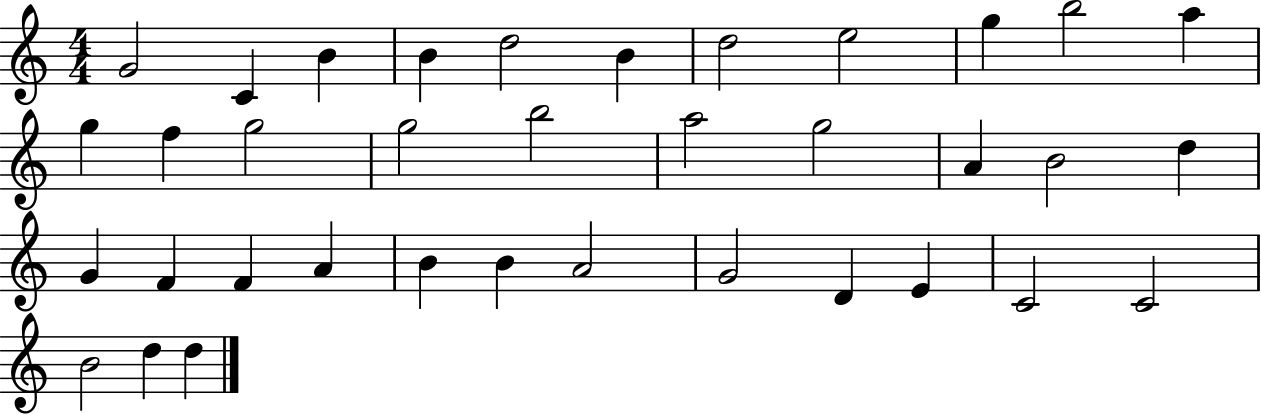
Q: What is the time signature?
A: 4/4